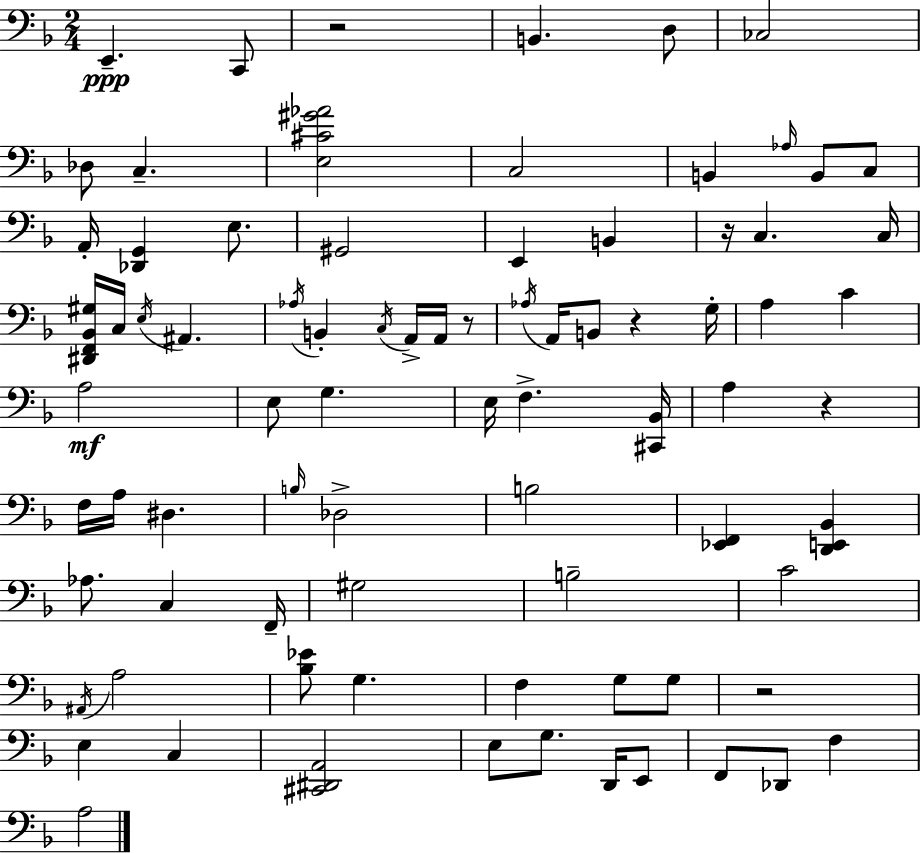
{
  \clef bass
  \numericTimeSignature
  \time 2/4
  \key d \minor
  e,4.--\ppp c,8 | r2 | b,4. d8 | ces2 | \break des8 c4.-- | <e cis' gis' aes'>2 | c2 | b,4 \grace { aes16 } b,8 c8 | \break a,16-. <des, g,>4 e8. | gis,2 | e,4 b,4 | r16 c4. c16 | \break <dis, f, bes, gis>16 c16 \acciaccatura { e16 } ais,4. | \acciaccatura { aes16 } b,4-. \acciaccatura { c16 } a,16-> a,16 r8 | \acciaccatura { aes16 } a,16 b,8 r4 g16-. | a4 c'4 | \break a2\mf | e8 g4. | e16 f4.-> <cis, bes,>16 | a4 r4 | \break f16 a16 dis4. | \grace { b16 } des2-> | b2 | <ees, f,>4 <d, e, bes,>4 | \break aes8. c4 f,16-- | gis2 | b2-- | c'2 | \break \acciaccatura { ais,16 } a2 | <bes ees'>8 g4. | f4 g8 g8 | r2 | \break e4 c4 | <cis, dis, a,>2 | e8 g8. d,16 e,8 | f,8 des,8 f4 | \break a2 | \bar "|."
}